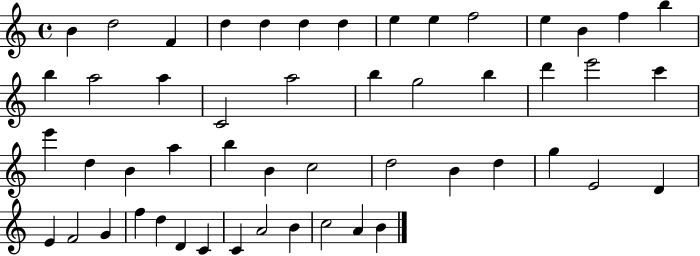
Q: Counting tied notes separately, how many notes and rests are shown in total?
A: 51